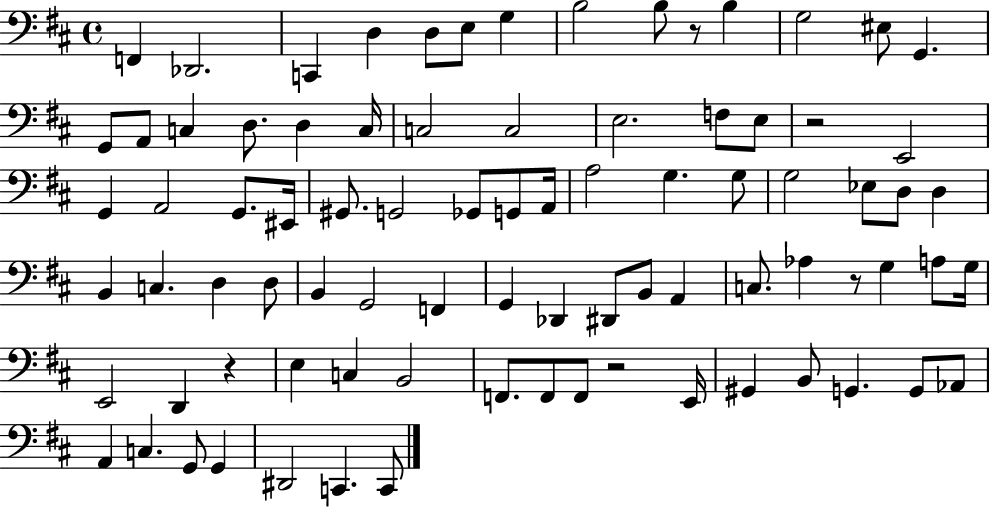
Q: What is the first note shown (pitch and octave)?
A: F2